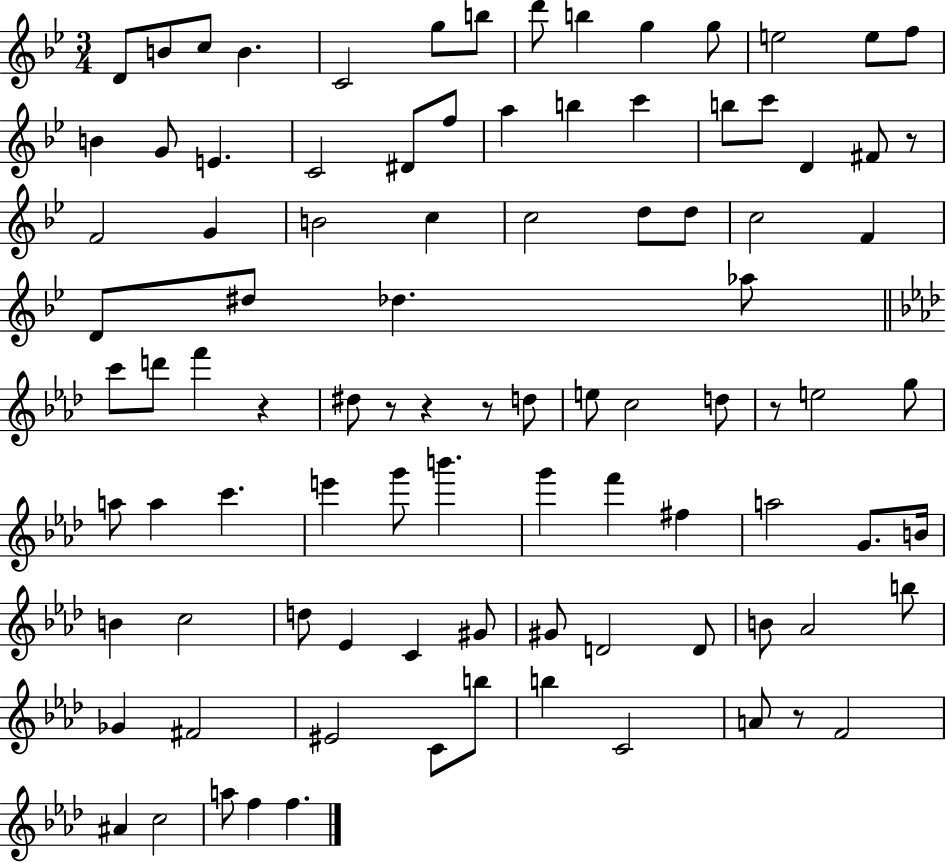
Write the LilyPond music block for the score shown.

{
  \clef treble
  \numericTimeSignature
  \time 3/4
  \key bes \major
  d'8 b'8 c''8 b'4. | c'2 g''8 b''8 | d'''8 b''4 g''4 g''8 | e''2 e''8 f''8 | \break b'4 g'8 e'4. | c'2 dis'8 f''8 | a''4 b''4 c'''4 | b''8 c'''8 d'4 fis'8 r8 | \break f'2 g'4 | b'2 c''4 | c''2 d''8 d''8 | c''2 f'4 | \break d'8 dis''8 des''4. aes''8 | \bar "||" \break \key aes \major c'''8 d'''8 f'''4 r4 | dis''8 r8 r4 r8 d''8 | e''8 c''2 d''8 | r8 e''2 g''8 | \break a''8 a''4 c'''4. | e'''4 g'''8 b'''4. | g'''4 f'''4 fis''4 | a''2 g'8. b'16 | \break b'4 c''2 | d''8 ees'4 c'4 gis'8 | gis'8 d'2 d'8 | b'8 aes'2 b''8 | \break ges'4 fis'2 | eis'2 c'8 b''8 | b''4 c'2 | a'8 r8 f'2 | \break ais'4 c''2 | a''8 f''4 f''4. | \bar "|."
}